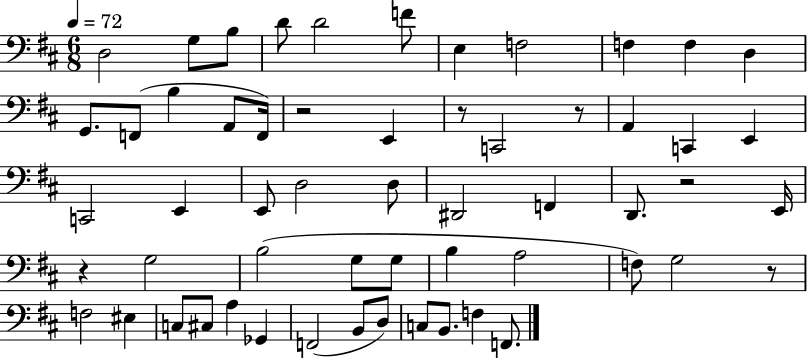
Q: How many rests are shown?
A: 6